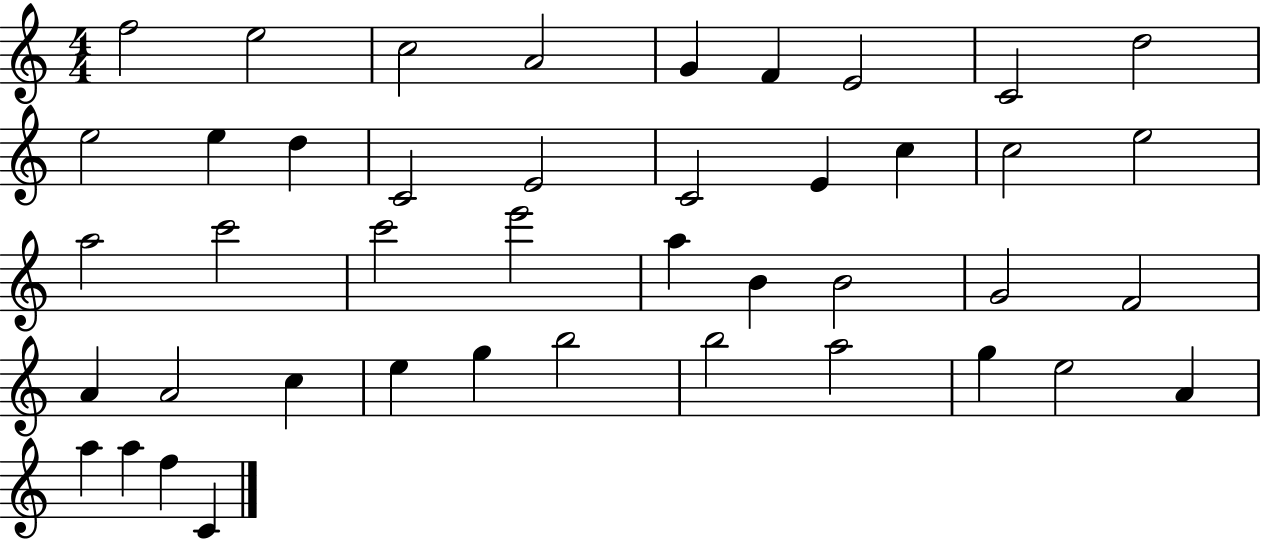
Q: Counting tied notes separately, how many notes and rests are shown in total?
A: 43